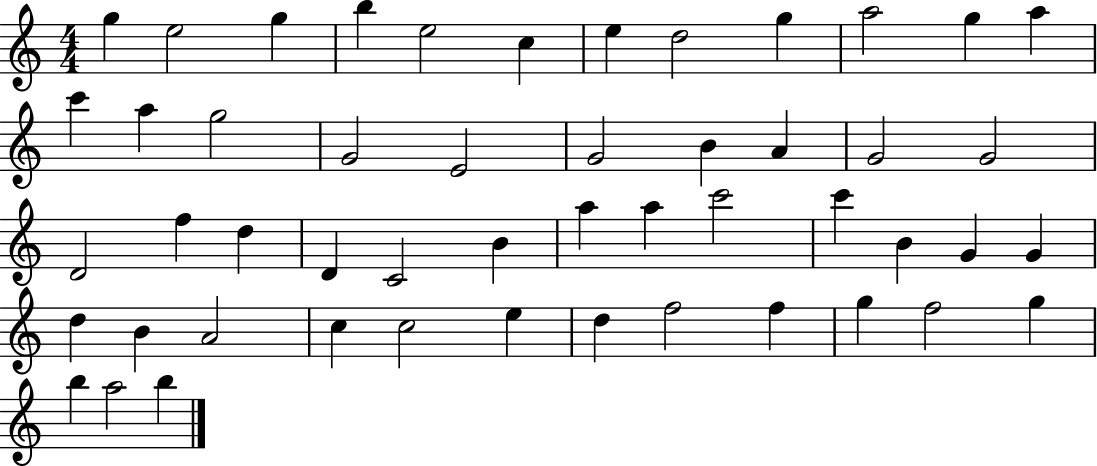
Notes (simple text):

G5/q E5/h G5/q B5/q E5/h C5/q E5/q D5/h G5/q A5/h G5/q A5/q C6/q A5/q G5/h G4/h E4/h G4/h B4/q A4/q G4/h G4/h D4/h F5/q D5/q D4/q C4/h B4/q A5/q A5/q C6/h C6/q B4/q G4/q G4/q D5/q B4/q A4/h C5/q C5/h E5/q D5/q F5/h F5/q G5/q F5/h G5/q B5/q A5/h B5/q